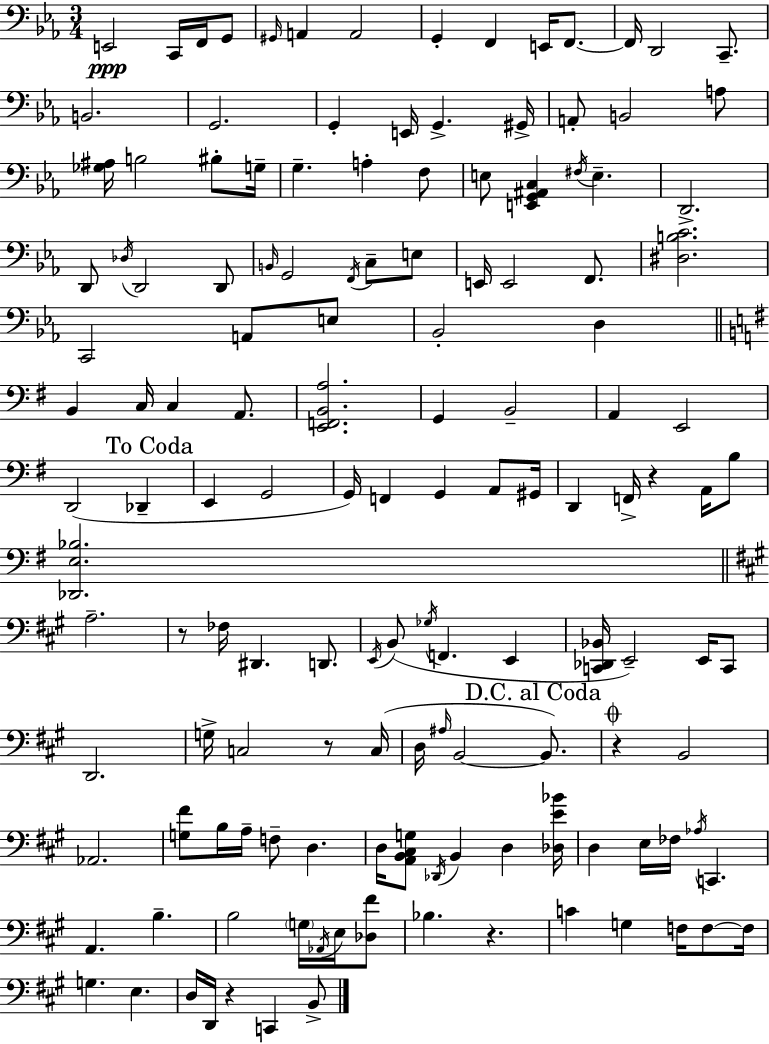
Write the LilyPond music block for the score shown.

{
  \clef bass
  \numericTimeSignature
  \time 3/4
  \key c \minor
  e,2\ppp c,16 f,16 g,8 | \grace { gis,16 } a,4 a,2 | g,4-. f,4 e,16 f,8.~ | f,16 d,2 c,8.-- | \break b,2. | g,2. | g,4-. e,16 g,4.-> gis,16-> | a,8-. b,2 a8 | \break <ges ais>16 b2 bis8-. g16-- | g4.-- a4-. f8 | e8 <e, g, ais, c>4 \acciaccatura { fis16 } e4.-- | d,2.-> | \break d,8 \acciaccatura { des16 } d,2 d,8 | \grace { b,16 } g,2 \acciaccatura { f,16 } c8-- e8 | e,16 e,2 f,8. | <dis b c'>2. | \break c,2 a,8 e8 | bes,2-. d4 | \bar "||" \break \key g \major b,4 c16 c4 a,8. | <e, f, b, a>2. | g,4 b,2-- | a,4 e,2 | \break d,2( des,4-- | \once \override Score.RehearsalMark.break-visibility = #begin-of-line-invisible \once \override Score.RehearsalMark.self-alignment-X = #RIGHT \mark "To Coda" e,4 g,2 | g,16) f,4 g,4 a,8 gis,16 | d,4 f,16-> r4 a,16 b8 | \break <des, e bes>2. | \bar "||" \break \key a \major a2.-- | r8 fes16 dis,4. d,8. | \acciaccatura { e,16 } b,8( \acciaccatura { ges16 } f,4. e,4 | <c, des, bes,>16 e,2--) e,16 c,8 | \break d,2. | g16-> c2 r8 c16( | d16 \grace { ais16 } b,2~ b,8.) | \once \override Score.RehearsalMark.break-visibility = #begin-of-line-invisible \once \override Score.RehearsalMark.self-alignment-X = #RIGHT \mark "D.C. al Coda" <>^\markup { \musicglyph "scripts.coda" } r4 b,2 | \break aes,2. | <g fis'>8 b16 a16-- f8-- d4. | d16 <a, b, cis g>8 \acciaccatura { des,16 } b,4 d4 <des e' bes'>16 | d4 e16 fes16 \acciaccatura { aes16 } c,4. | \break a,4. b4.-- | b2 \parenthesize g16 \acciaccatura { aes,16 } e16 <des fis'>8 | bes4. r4. | c'4 g4 f16 f8~ f16 | \break g4. e4. | d16 d,16 r4 c,4 b,8-> | \bar "|."
}